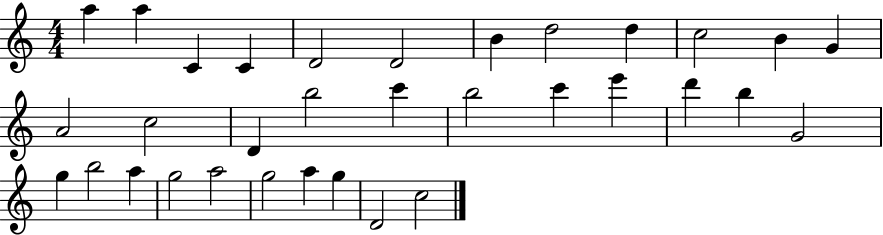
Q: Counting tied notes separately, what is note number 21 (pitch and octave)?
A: D6